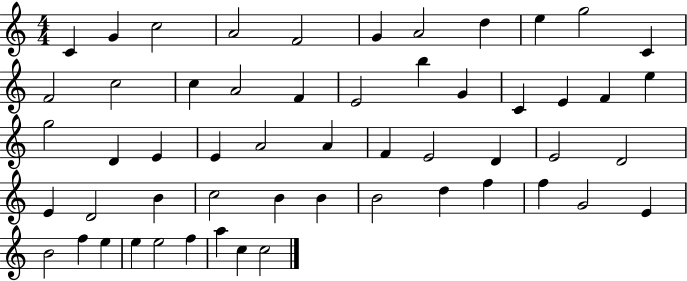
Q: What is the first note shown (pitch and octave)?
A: C4